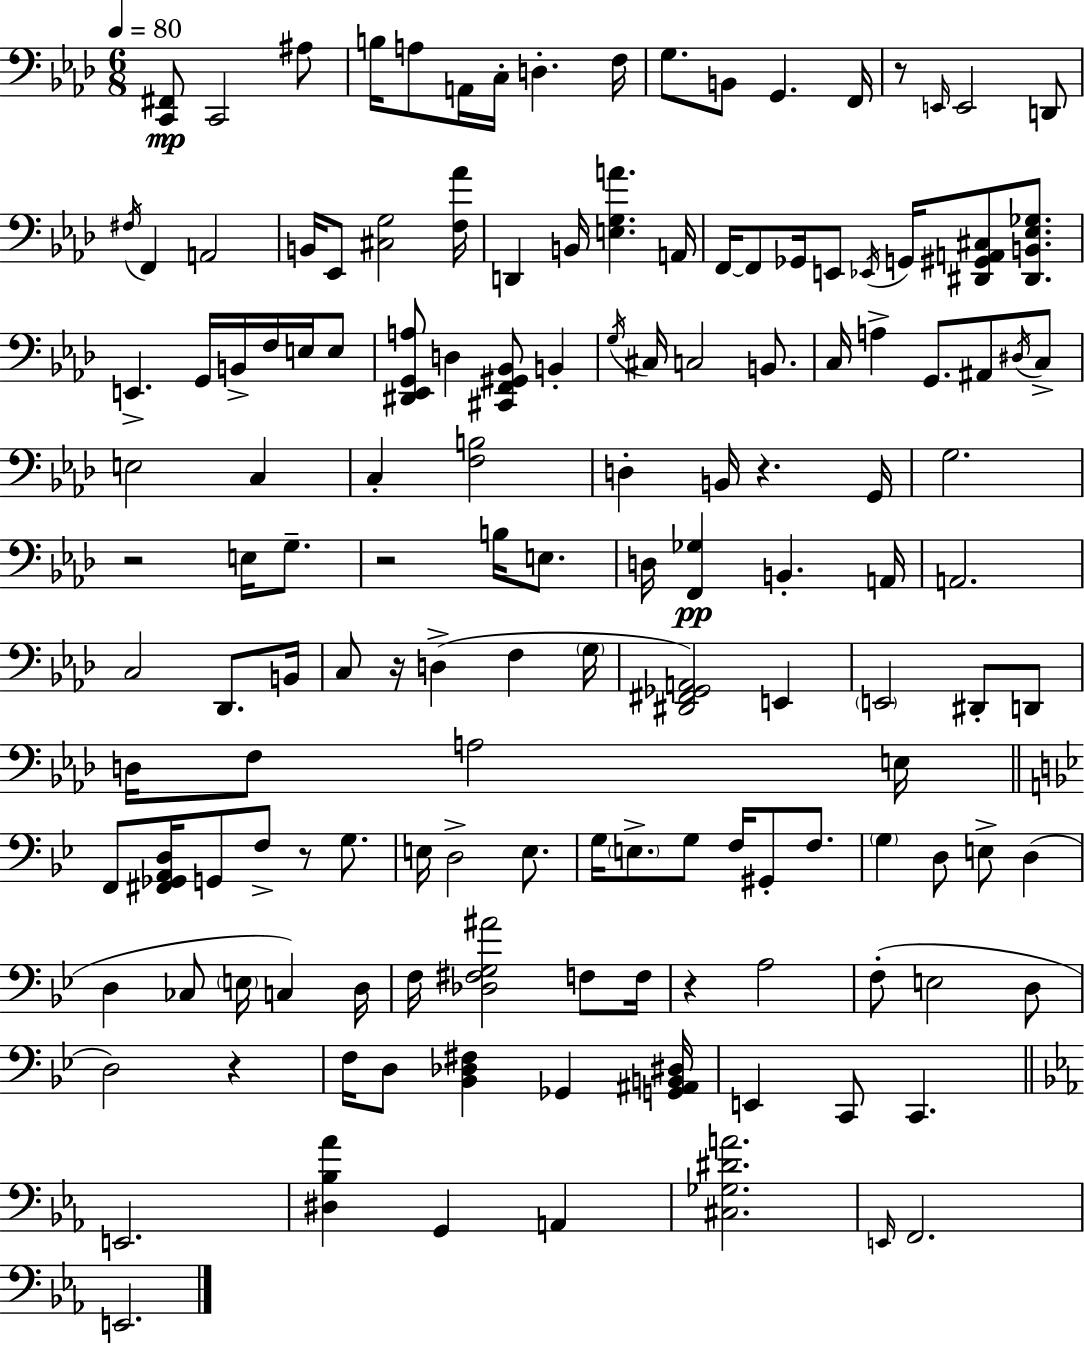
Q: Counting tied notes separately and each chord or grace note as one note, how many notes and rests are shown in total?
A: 144